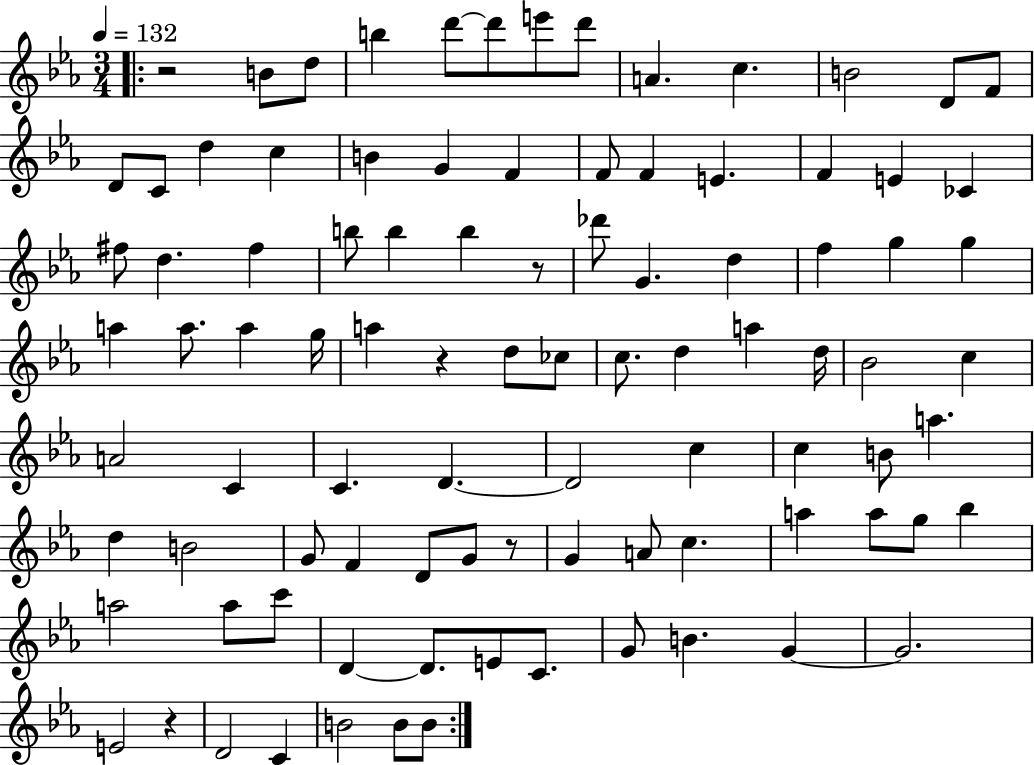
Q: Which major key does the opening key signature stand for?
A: Eb major